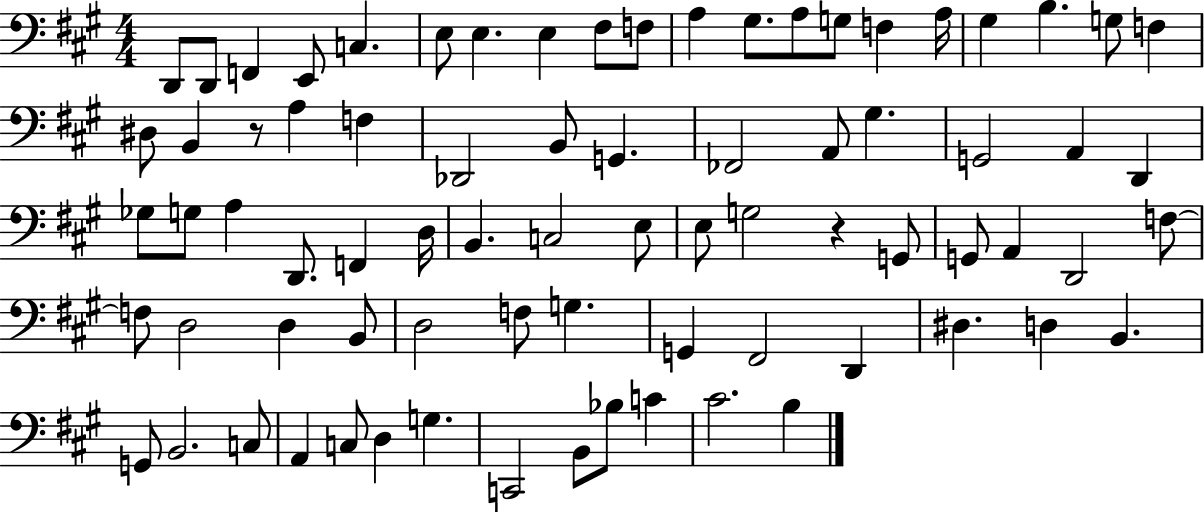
X:1
T:
M:4/4
L:1/8
K:A clef=bass
D,, D,, =F,,2 E,, =C,3 | E, E,3 E,2 F, =F, | A,2 G,3/2 A, =G, =F,2 A,/2 | G,2 B,3 =G, =F,2 |
^D, B,,2 z A,2 =F,2 | _D,,4 B,, =G,,3 | _F,,4 A,, G,3 | =G,,4 A,,2 D,,2 |
_G, =G, A,2 D,,3/2 =F,,2 D,/2 | B,,3 =C,4 E, | E, =G,4 z2 =G,, | =G,, A,,2 D,,4 =F,- |
=F, D,4 D,2 B,, | D,4 =F, =G,3 | =G,,2 F,,4 D,,2 | ^D,3 =D,2 B,,3 |
=G,, B,,6 =C, | A,,2 =C, D,2 =G,3 | =C,,4 B,, _B, =C2 | C6 B,2 |]